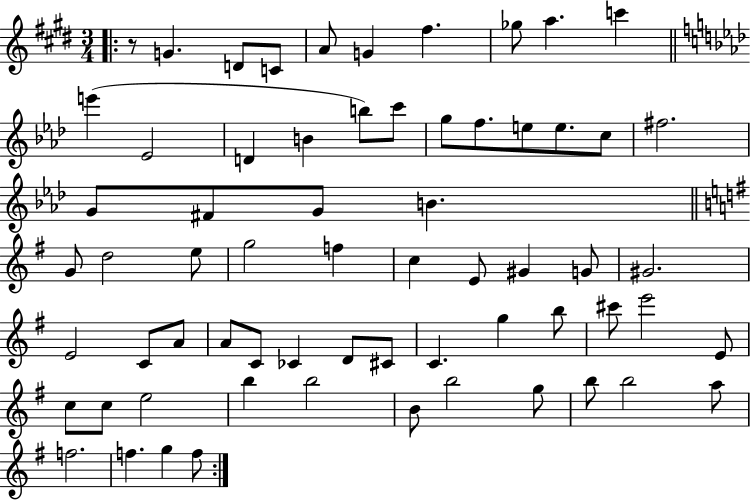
{
  \clef treble
  \numericTimeSignature
  \time 3/4
  \key e \major
  \repeat volta 2 { \bar ".|:" r8 g'4. d'8 c'8 | a'8 g'4 fis''4. | ges''8 a''4. c'''4 | \bar "||" \break \key aes \major e'''4( ees'2 | d'4 b'4 b''8) c'''8 | g''8 f''8. e''8 e''8. c''8 | fis''2. | \break g'8 fis'8 g'8 b'4. | \bar "||" \break \key e \minor g'8 d''2 e''8 | g''2 f''4 | c''4 e'8 gis'4 g'8 | gis'2. | \break e'2 c'8 a'8 | a'8 c'8 ces'4 d'8 cis'8 | c'4. g''4 b''8 | cis'''8 e'''2 e'8 | \break c''8 c''8 e''2 | b''4 b''2 | b'8 b''2 g''8 | b''8 b''2 a''8 | \break f''2. | f''4. g''4 f''8 | }
}